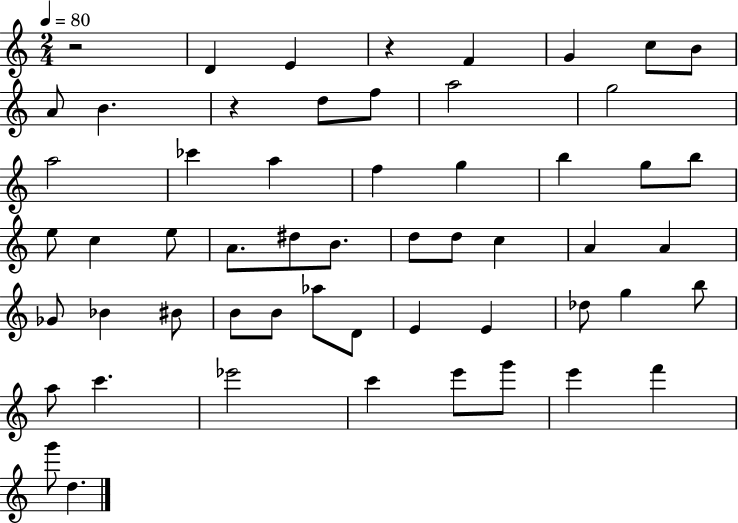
{
  \clef treble
  \numericTimeSignature
  \time 2/4
  \key c \major
  \tempo 4 = 80
  r2 | d'4 e'4 | r4 f'4 | g'4 c''8 b'8 | \break a'8 b'4. | r4 d''8 f''8 | a''2 | g''2 | \break a''2 | ces'''4 a''4 | f''4 g''4 | b''4 g''8 b''8 | \break e''8 c''4 e''8 | a'8. dis''8 b'8. | d''8 d''8 c''4 | a'4 a'4 | \break ges'8 bes'4 bis'8 | b'8 b'8 aes''8 d'8 | e'4 e'4 | des''8 g''4 b''8 | \break a''8 c'''4. | ees'''2 | c'''4 e'''8 g'''8 | e'''4 f'''4 | \break g'''8 d''4. | \bar "|."
}